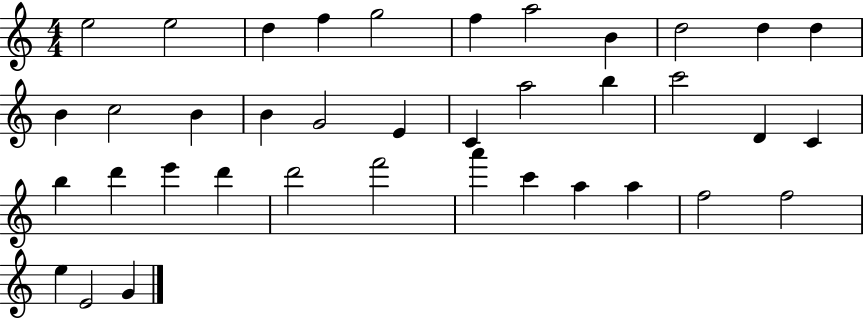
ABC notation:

X:1
T:
M:4/4
L:1/8
K:C
e4 e4 | d2 f2 g4 | f2 a4 B2 | d4 d2 d2 |
B2 c4 B2 | B2 G4 E2 | C2 a4 b2 | c'4 D2 C2 |
b2 d'2 e'2 d'2 | d'4 f'4 | a'2 c'2 a2 a2 | f4 f4 |
e2 E4 G2 |]